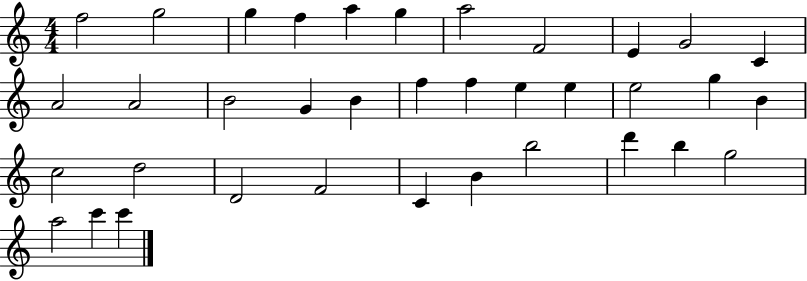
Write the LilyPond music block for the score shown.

{
  \clef treble
  \numericTimeSignature
  \time 4/4
  \key c \major
  f''2 g''2 | g''4 f''4 a''4 g''4 | a''2 f'2 | e'4 g'2 c'4 | \break a'2 a'2 | b'2 g'4 b'4 | f''4 f''4 e''4 e''4 | e''2 g''4 b'4 | \break c''2 d''2 | d'2 f'2 | c'4 b'4 b''2 | d'''4 b''4 g''2 | \break a''2 c'''4 c'''4 | \bar "|."
}